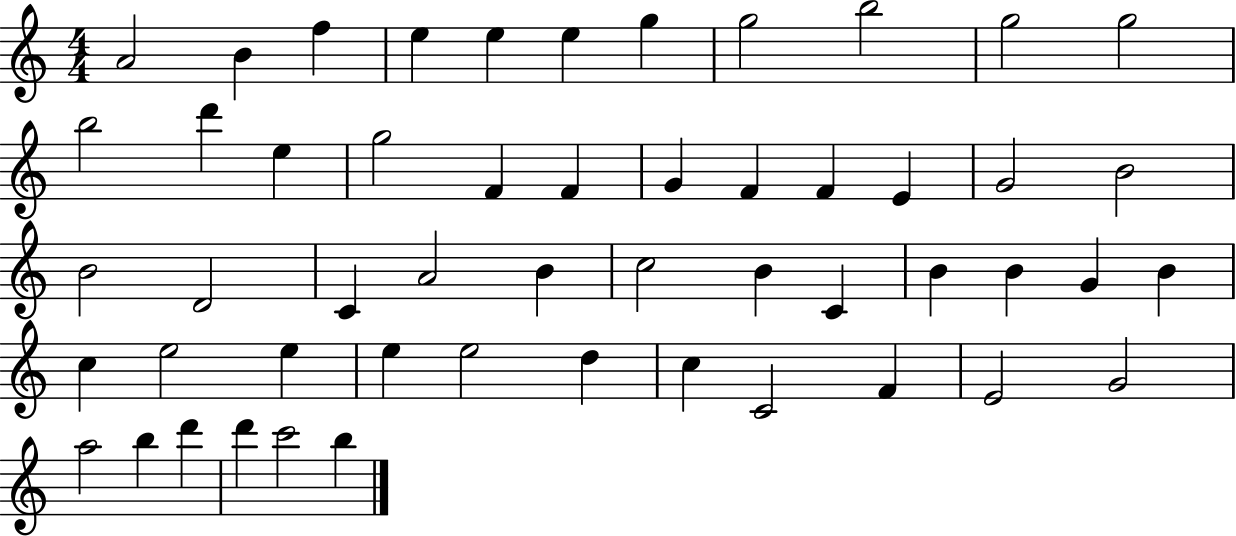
{
  \clef treble
  \numericTimeSignature
  \time 4/4
  \key c \major
  a'2 b'4 f''4 | e''4 e''4 e''4 g''4 | g''2 b''2 | g''2 g''2 | \break b''2 d'''4 e''4 | g''2 f'4 f'4 | g'4 f'4 f'4 e'4 | g'2 b'2 | \break b'2 d'2 | c'4 a'2 b'4 | c''2 b'4 c'4 | b'4 b'4 g'4 b'4 | \break c''4 e''2 e''4 | e''4 e''2 d''4 | c''4 c'2 f'4 | e'2 g'2 | \break a''2 b''4 d'''4 | d'''4 c'''2 b''4 | \bar "|."
}